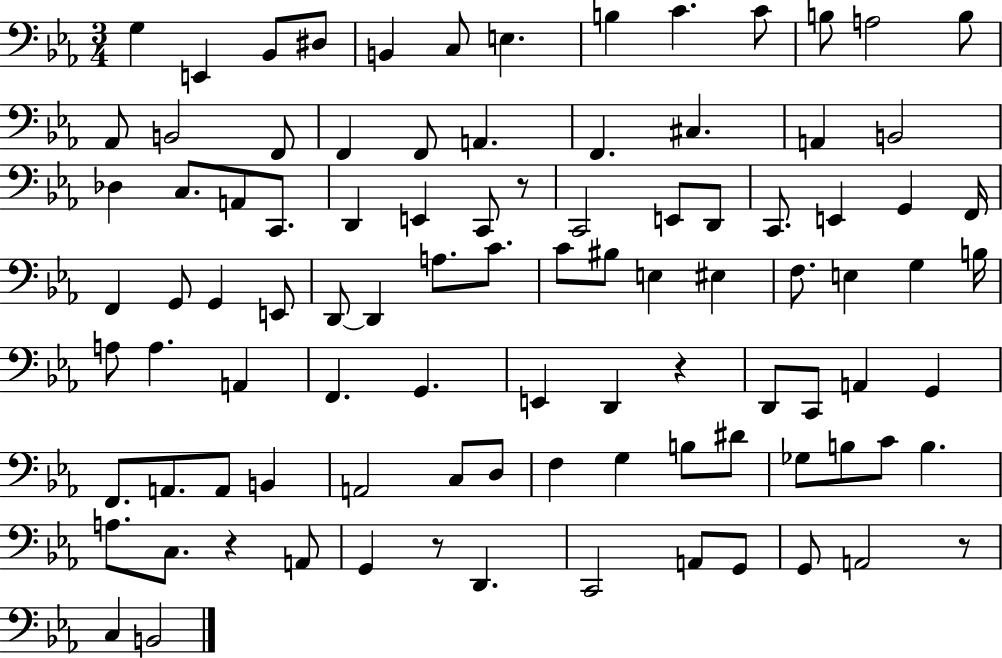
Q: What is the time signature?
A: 3/4